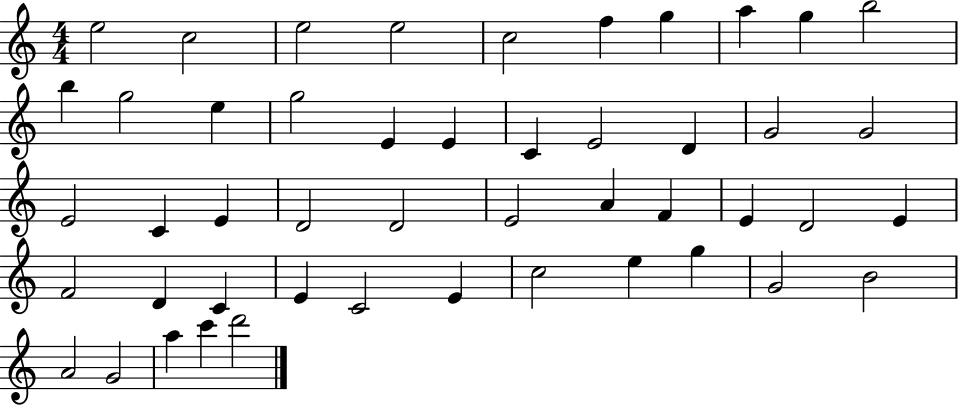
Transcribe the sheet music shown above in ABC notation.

X:1
T:
M:4/4
L:1/8
K:C
e4 c4 | e4 e4 | c4 f2 g2 | a2 g2 b4 |
b2 g4 e2 | g4 E2 E2 | C2 E4 D2 | G4 G4 |
E4 C2 E2 | D4 D4 | E4 A2 F2 | E2 D4 E2 |
F4 D2 C2 | E2 C4 E2 | c4 e2 g2 | G4 B4 |
A4 G4 | a2 c'2 d'4 |]